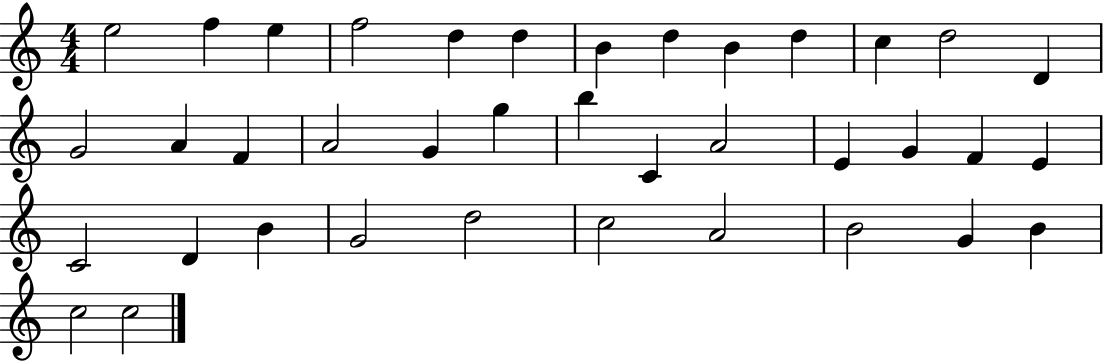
E5/h F5/q E5/q F5/h D5/q D5/q B4/q D5/q B4/q D5/q C5/q D5/h D4/q G4/h A4/q F4/q A4/h G4/q G5/q B5/q C4/q A4/h E4/q G4/q F4/q E4/q C4/h D4/q B4/q G4/h D5/h C5/h A4/h B4/h G4/q B4/q C5/h C5/h